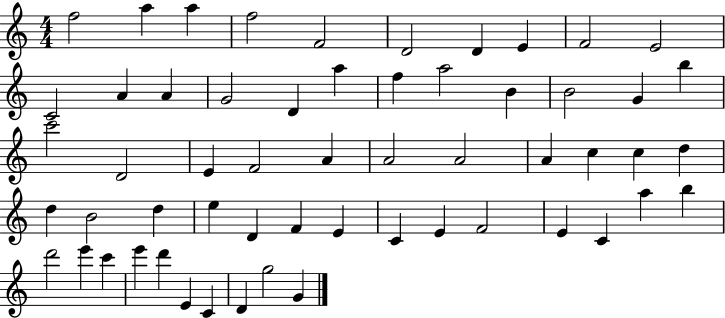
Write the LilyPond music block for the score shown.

{
  \clef treble
  \numericTimeSignature
  \time 4/4
  \key c \major
  f''2 a''4 a''4 | f''2 f'2 | d'2 d'4 e'4 | f'2 e'2 | \break c'2 a'4 a'4 | g'2 d'4 a''4 | f''4 a''2 b'4 | b'2 g'4 b''4 | \break c'''2 d'2 | e'4 f'2 a'4 | a'2 a'2 | a'4 c''4 c''4 d''4 | \break d''4 b'2 d''4 | e''4 d'4 f'4 e'4 | c'4 e'4 f'2 | e'4 c'4 a''4 b''4 | \break d'''2 e'''4 c'''4 | e'''4 d'''4 e'4 c'4 | d'4 g''2 g'4 | \bar "|."
}